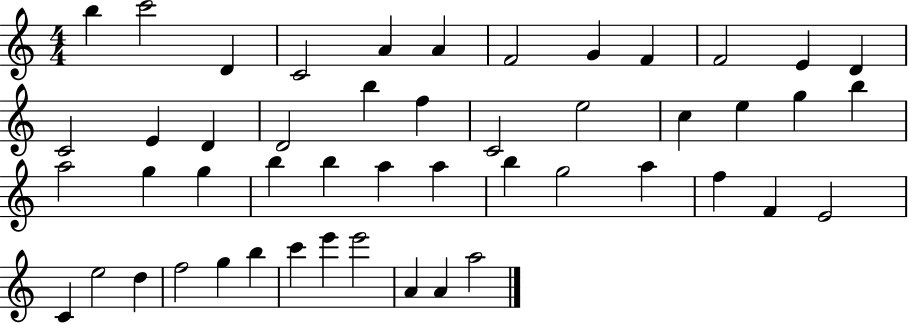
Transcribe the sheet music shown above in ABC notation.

X:1
T:
M:4/4
L:1/8
K:C
b2 c'4 D2 | C4 A2 A2 | F4 G2 F2 | F4 E2 D2 |
C4 E2 D2 | D4 b2 f2 | C4 e4 | c2 e2 g2 b2 |
a4 g2 g2 | b2 b2 a2 a2 | b2 g4 a2 | f2 F2 E4 |
C2 e4 d2 | f4 g2 b2 | c'2 e'2 e'4 | A2 A2 a4 |]